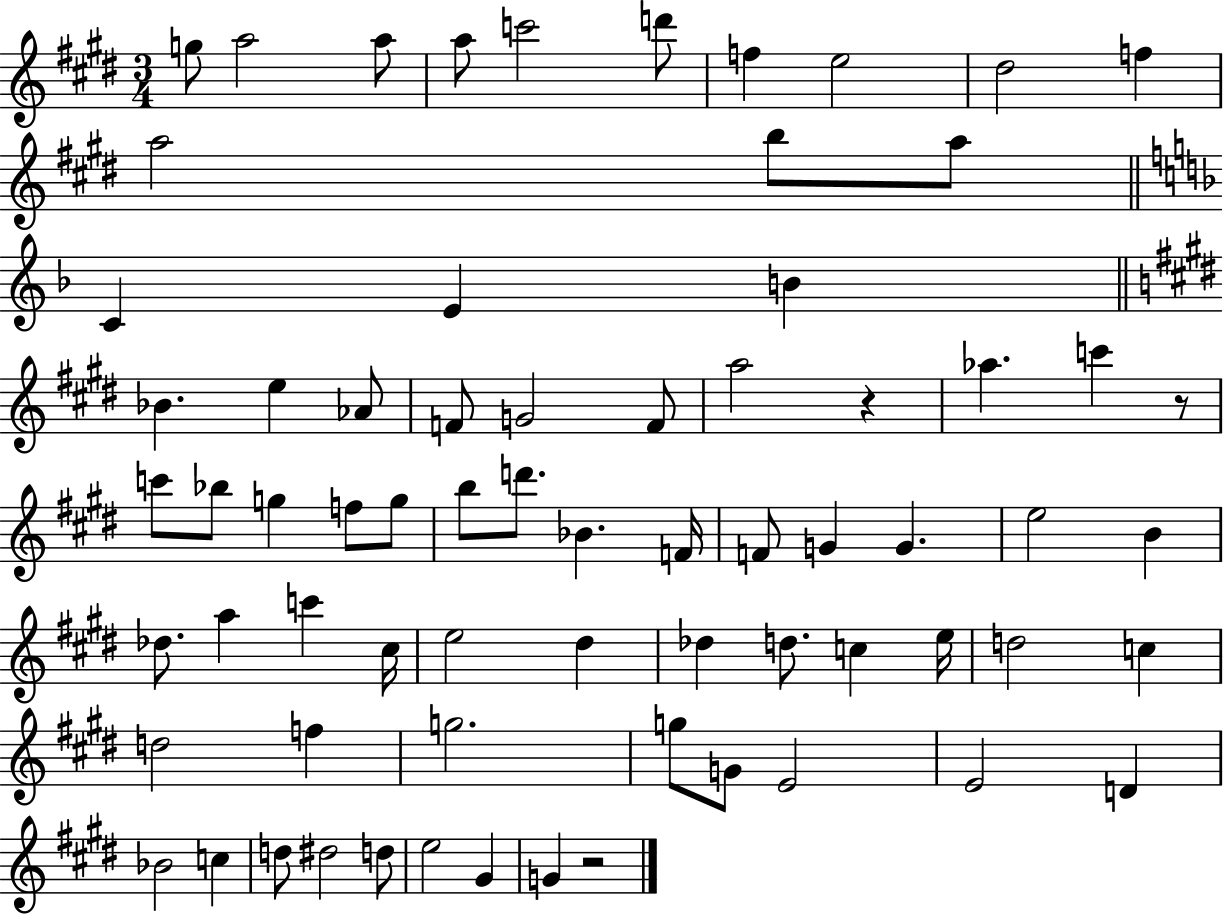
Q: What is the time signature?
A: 3/4